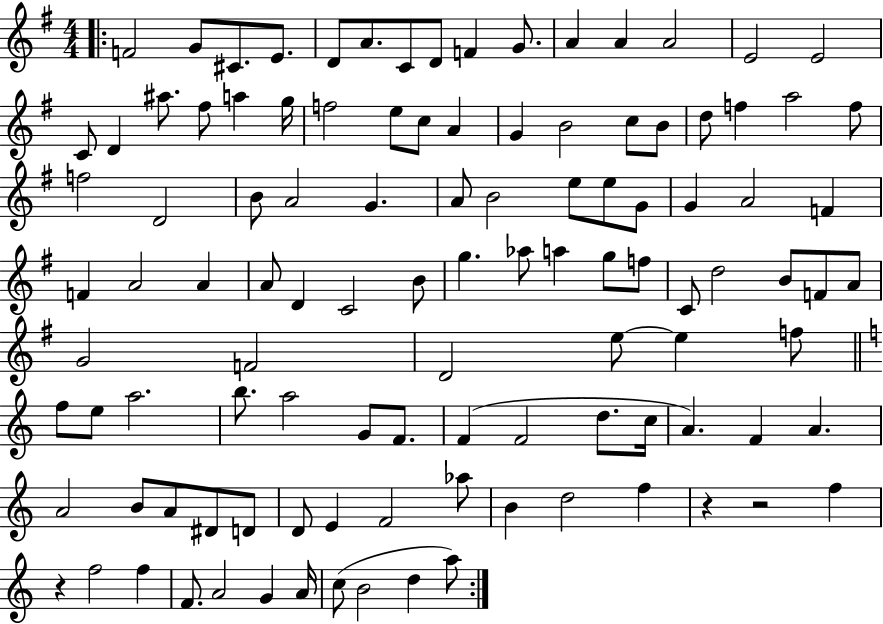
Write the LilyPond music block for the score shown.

{
  \clef treble
  \numericTimeSignature
  \time 4/4
  \key g \major
  \repeat volta 2 { \bar ".|:" f'2 g'8 cis'8. e'8. | d'8 a'8. c'8 d'8 f'4 g'8. | a'4 a'4 a'2 | e'2 e'2 | \break c'8 d'4 ais''8. fis''8 a''4 g''16 | f''2 e''8 c''8 a'4 | g'4 b'2 c''8 b'8 | d''8 f''4 a''2 f''8 | \break f''2 d'2 | b'8 a'2 g'4. | a'8 b'2 e''8 e''8 g'8 | g'4 a'2 f'4 | \break f'4 a'2 a'4 | a'8 d'4 c'2 b'8 | g''4. aes''8 a''4 g''8 f''8 | c'8 d''2 b'8 f'8 a'8 | \break g'2 f'2 | d'2 e''8~ e''4 f''8 | \bar "||" \break \key c \major f''8 e''8 a''2. | b''8. a''2 g'8 f'8. | f'4( f'2 d''8. c''16 | a'4.) f'4 a'4. | \break a'2 b'8 a'8 dis'8 d'8 | d'8 e'4 f'2 aes''8 | b'4 d''2 f''4 | r4 r2 f''4 | \break r4 f''2 f''4 | f'8. a'2 g'4 a'16 | c''8( b'2 d''4 a''8) | }
}